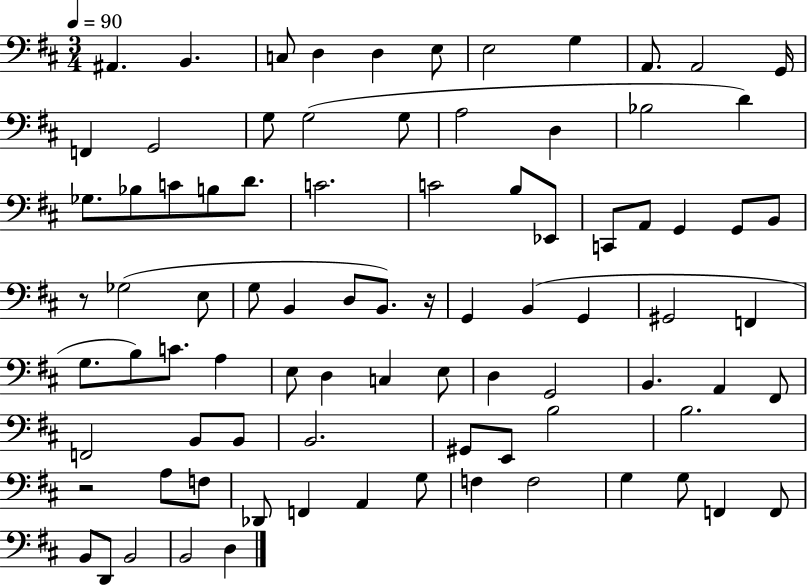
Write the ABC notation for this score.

X:1
T:
M:3/4
L:1/8
Q:1/4=90
K:D clef=bass
^A,,3 B,,3 | =C, D,2 D,2 E, | E,4 G,2 | A,,3/2 A,,4 G,,/2 |
=F,,2 G,,4 | G, (G,4 G, | A,4 D,2 | _B,4 D2) |
_G,3/2 _B, =C =B, D3/2 | =C6 | =C4 B, _E,, | =C,, A,, G,,2 G,, B,, |
z (_G,4 E, | G, B,,2 D, B,,3/2) z/2 | G,,2 (B,,2 G,,2 | ^G,,4 =F,,2 |
G,3/2 B,) =C3/2 A,2 | E, D,2 =C,2 E, | D,2 G,,4 | B,,3 A,,2 F,, |
=F,,4 B,, B,, | B,,6 | ^G,, E,, B,4 | B,6 |
z4 A, =F, | _D,, =F,,2 A,,2 G, | =F,2 =F,4 | G,2 G, =F,,2 =F,, |
B,, D,, B,,4 | B,,4 D,2 |]